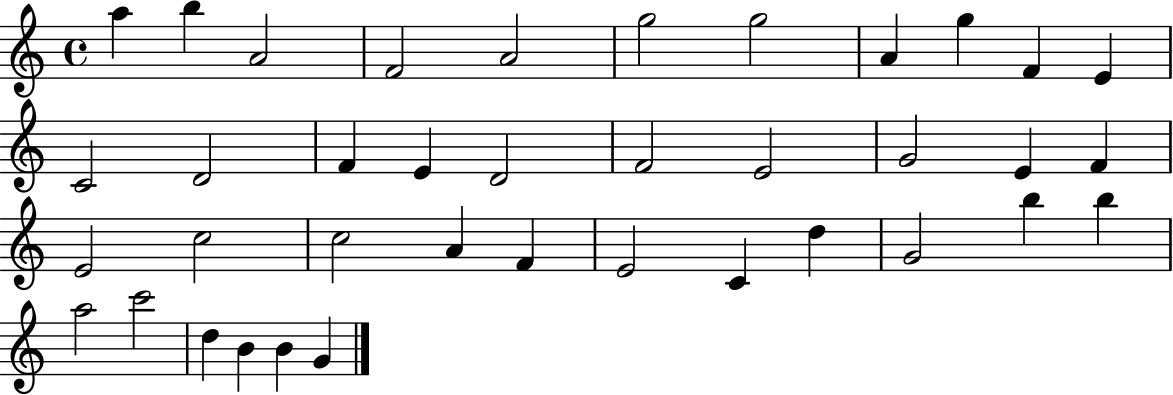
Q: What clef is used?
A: treble